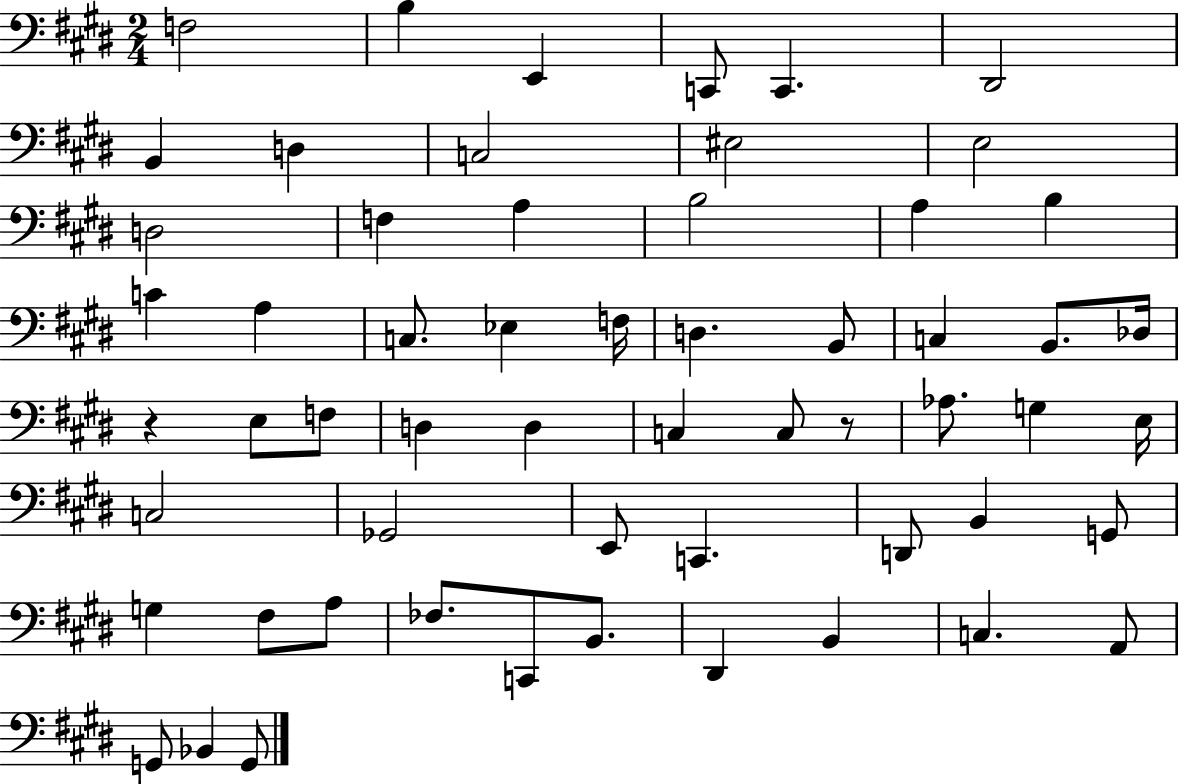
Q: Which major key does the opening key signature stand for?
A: E major